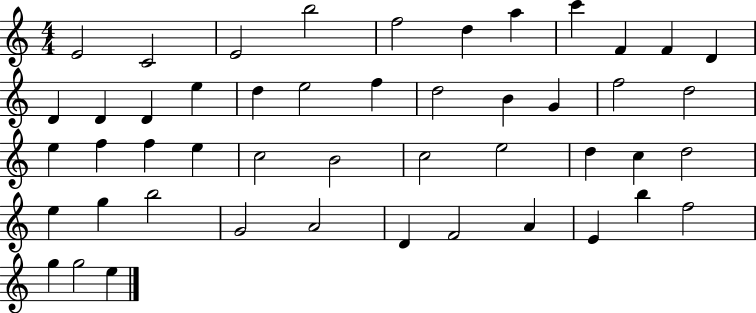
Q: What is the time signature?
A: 4/4